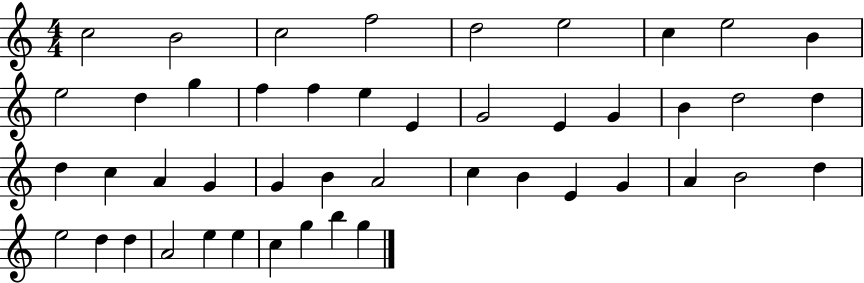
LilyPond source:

{
  \clef treble
  \numericTimeSignature
  \time 4/4
  \key c \major
  c''2 b'2 | c''2 f''2 | d''2 e''2 | c''4 e''2 b'4 | \break e''2 d''4 g''4 | f''4 f''4 e''4 e'4 | g'2 e'4 g'4 | b'4 d''2 d''4 | \break d''4 c''4 a'4 g'4 | g'4 b'4 a'2 | c''4 b'4 e'4 g'4 | a'4 b'2 d''4 | \break e''2 d''4 d''4 | a'2 e''4 e''4 | c''4 g''4 b''4 g''4 | \bar "|."
}